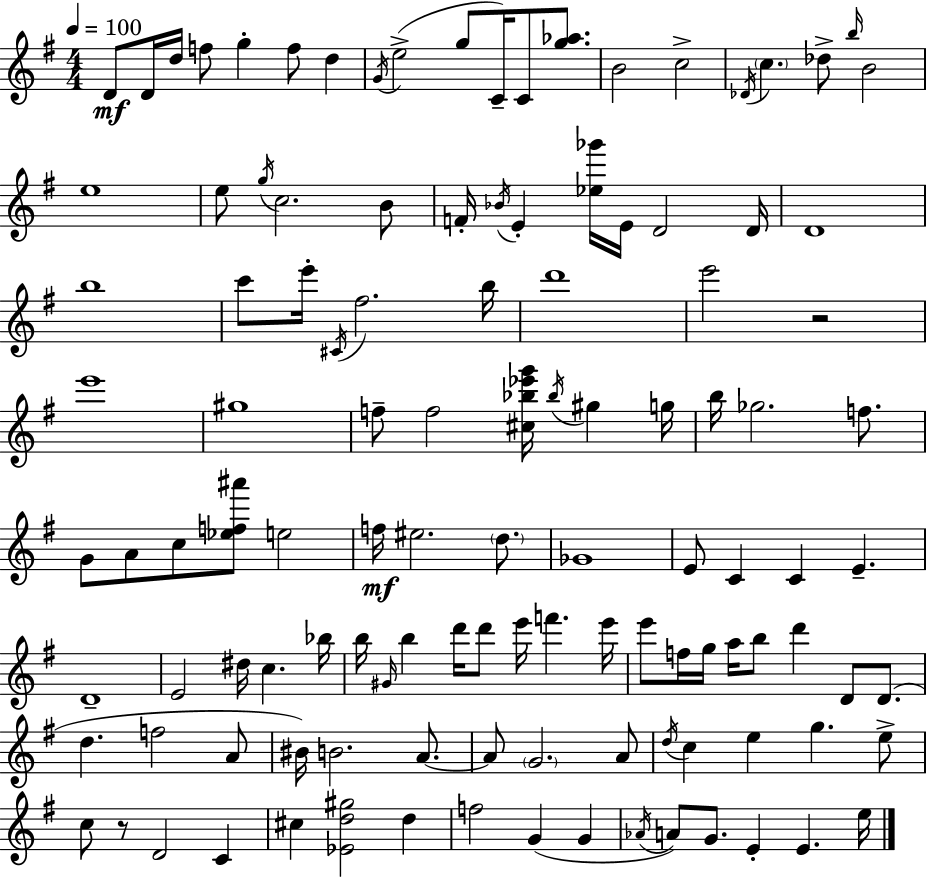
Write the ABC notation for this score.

X:1
T:
M:4/4
L:1/8
Q:1/4=100
K:G
!mf!D D/2 d/2 =f .g2 =f d2 | {/G/2} (!accent!e4 g !tenuto!C/2) C [g_a]3/2 | B4 !accent!c4 | {/_D/2} c3 !accent!_d {b/2} B4 |
e8 | e {/g/2} c6 B | .=F/2 {/_B/2} .E2 [_e_g']/2 =E/2 D4 D/2 | D8 |
b8 | c' .e'/2 {/^C/2} f6 b/2 | d'8 | e'4 z4 |
e'8 | ^g8 | !tenuto!=f =f4 [^c_b_e'g']/2 {/_b/2} ^g2 =g/2 | b/2 _g6 =f3/2 |
G A c [_e=f^a'] =e4 | !mf!=f/2 ^e6 d3/2 | _G8 | E C2 C2 !tenuto!E3 |
!tenuto!D8 | E4 ^d/2 c3 _b/2 | b/2 {^G/2} b2 d'/2 d' e'/2 =f'3 e'/2 | e' =f/2 g/2 a/2 b d'2 D (D3/2 |
d3 =f4 A | ^B/2) =B6 A3/2- | A G6 A | {/d/2} c2 e2 g3 !accent!e |
c z D4 C2 | ^c2 [_Ed^g]4 d2 | =f4 (G2 G2 | {/_A/2} =A) G3/2 .E2 E3 e/2 |]